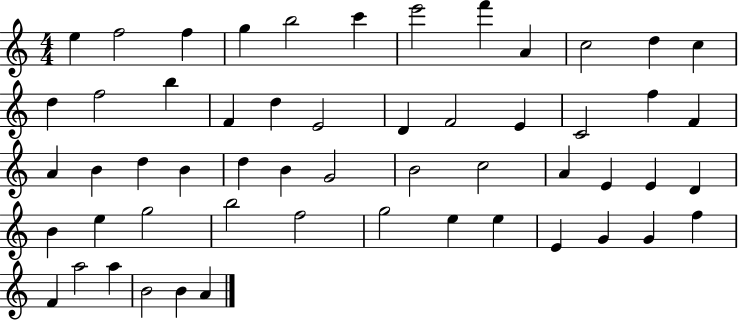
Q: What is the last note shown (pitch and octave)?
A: A4